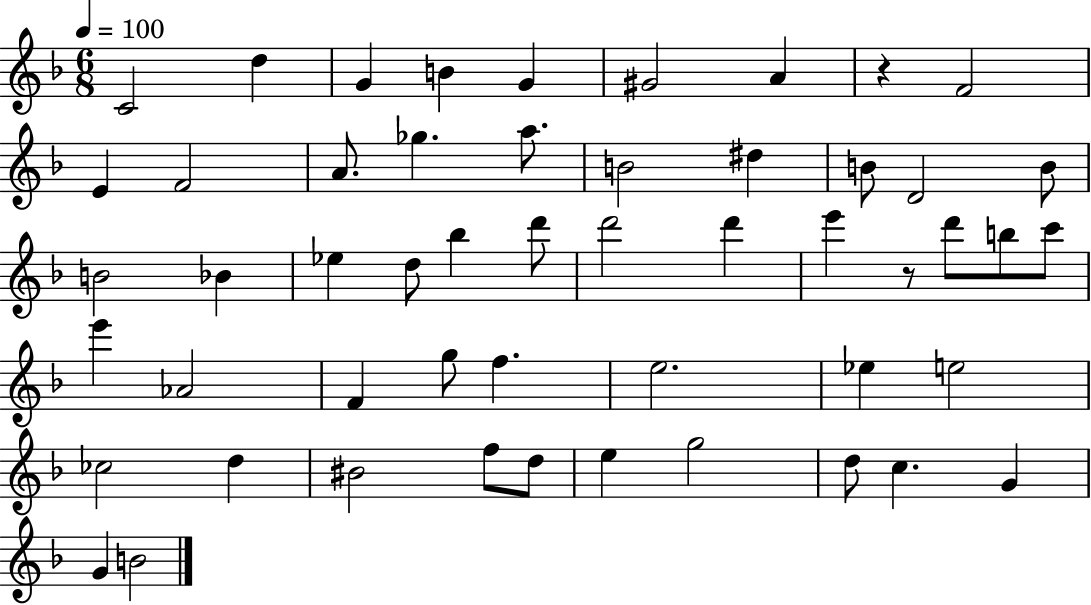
C4/h D5/q G4/q B4/q G4/q G#4/h A4/q R/q F4/h E4/q F4/h A4/e. Gb5/q. A5/e. B4/h D#5/q B4/e D4/h B4/e B4/h Bb4/q Eb5/q D5/e Bb5/q D6/e D6/h D6/q E6/q R/e D6/e B5/e C6/e E6/q Ab4/h F4/q G5/e F5/q. E5/h. Eb5/q E5/h Cb5/h D5/q B#4/h F5/e D5/e E5/q G5/h D5/e C5/q. G4/q G4/q B4/h